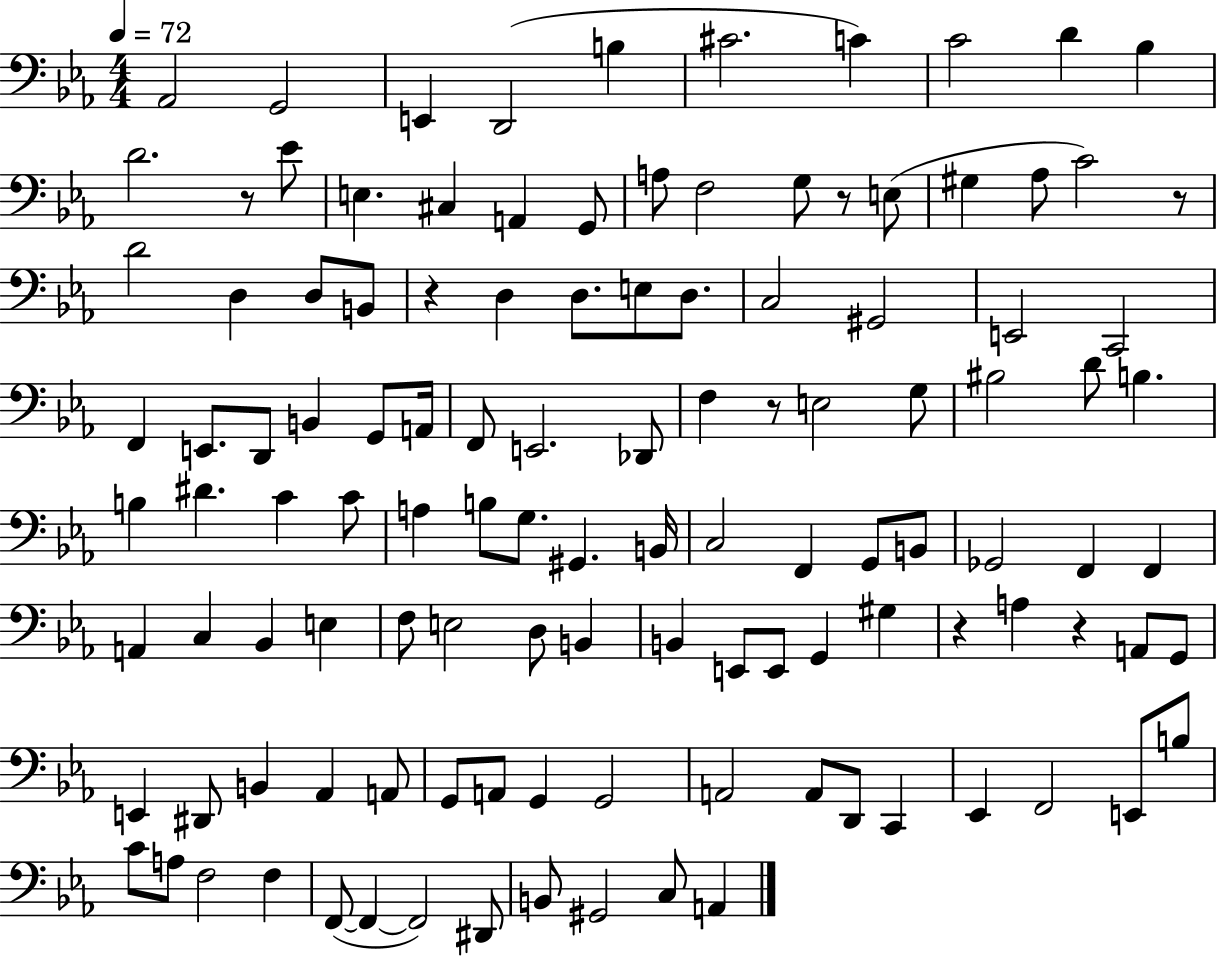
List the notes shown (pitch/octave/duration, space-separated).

Ab2/h G2/h E2/q D2/h B3/q C#4/h. C4/q C4/h D4/q Bb3/q D4/h. R/e Eb4/e E3/q. C#3/q A2/q G2/e A3/e F3/h G3/e R/e E3/e G#3/q Ab3/e C4/h R/e D4/h D3/q D3/e B2/e R/q D3/q D3/e. E3/e D3/e. C3/h G#2/h E2/h C2/h F2/q E2/e. D2/e B2/q G2/e A2/s F2/e E2/h. Db2/e F3/q R/e E3/h G3/e B#3/h D4/e B3/q. B3/q D#4/q. C4/q C4/e A3/q B3/e G3/e. G#2/q. B2/s C3/h F2/q G2/e B2/e Gb2/h F2/q F2/q A2/q C3/q Bb2/q E3/q F3/e E3/h D3/e B2/q B2/q E2/e E2/e G2/q G#3/q R/q A3/q R/q A2/e G2/e E2/q D#2/e B2/q Ab2/q A2/e G2/e A2/e G2/q G2/h A2/h A2/e D2/e C2/q Eb2/q F2/h E2/e B3/e C4/e A3/e F3/h F3/q F2/e F2/q F2/h D#2/e B2/e G#2/h C3/e A2/q